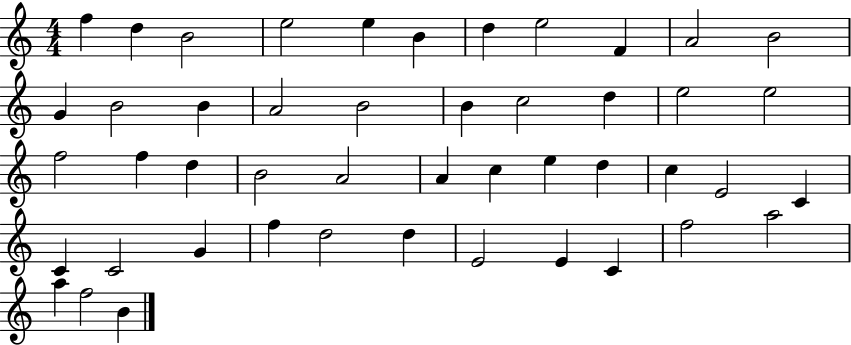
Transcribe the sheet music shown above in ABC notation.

X:1
T:
M:4/4
L:1/8
K:C
f2 d2 B4 | e4 e2 B2 | d2 e4 F2 | A4 B4 |
G2 B4 B2 | A4 B4 | B2 c4 d2 | e4 e4 |
f4 f2 d2 | B4 A4 | A2 c2 e2 d2 | c2 E4 C2 |
C2 C4 G2 | f2 d4 d2 | E4 E2 C2 | f4 a4 |
a2 f4 B2 |]